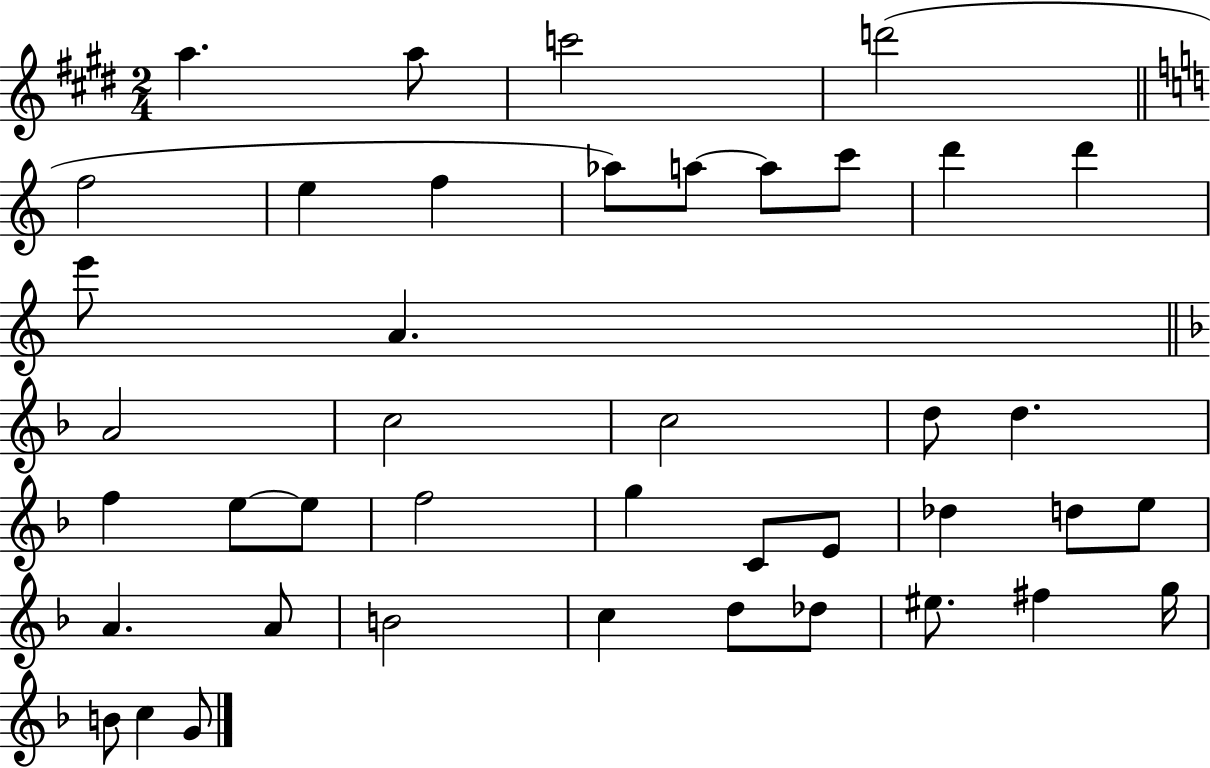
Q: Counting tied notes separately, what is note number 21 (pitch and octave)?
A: F5